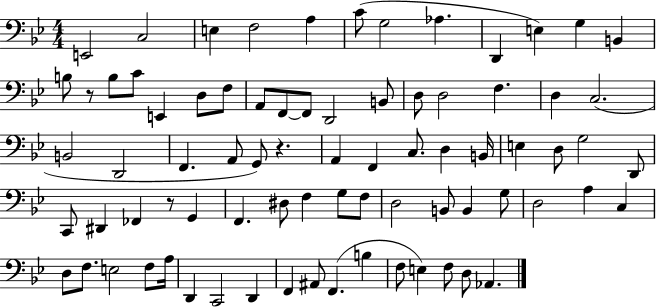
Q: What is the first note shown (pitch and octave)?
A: E2